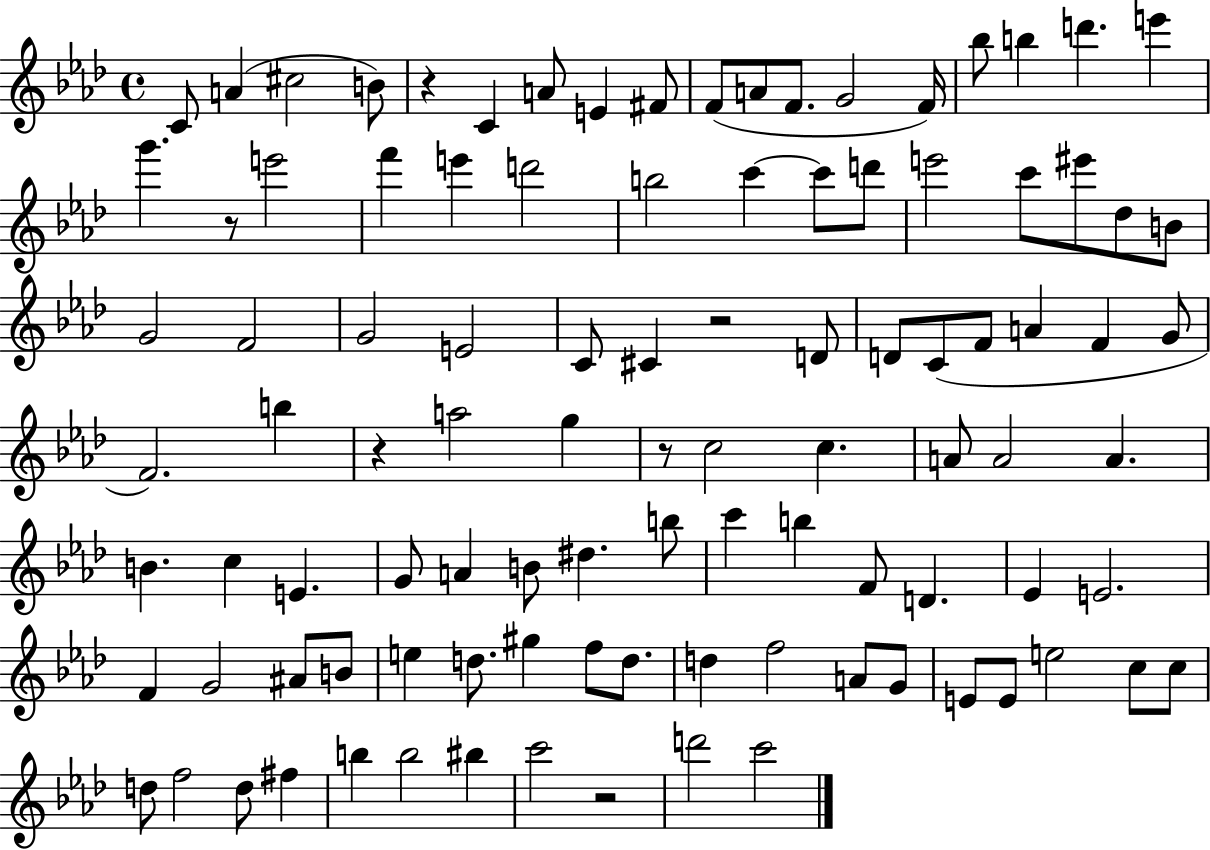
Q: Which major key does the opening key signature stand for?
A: Ab major